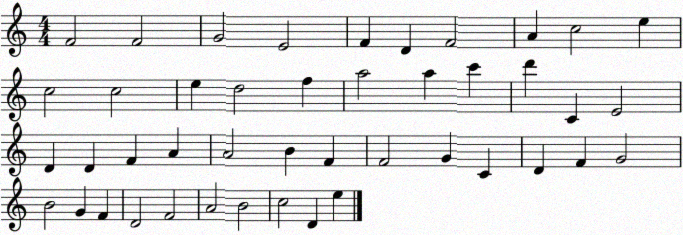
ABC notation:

X:1
T:
M:4/4
L:1/8
K:C
F4 F4 | G4 E4 | F2 D2 F4 | A2 c4 e2 |
c4 c4 | e2 d4 f2 | a4 a2 c'2 | d'2 C2 E4 |
D2 D2 F2 A2 | A4 B2 F2 | F4 G2 C2 | D2 F2 G4 |
B4 G2 F2 | D4 F4 | A4 B4 | c4 D2 e2 |]